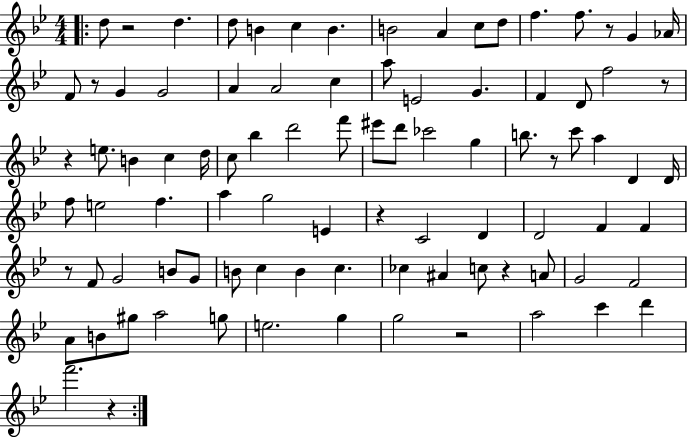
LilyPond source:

{
  \clef treble
  \numericTimeSignature
  \time 4/4
  \key bes \major
  \repeat volta 2 { \bar ".|:" d''8 r2 d''4. | d''8 b'4 c''4 b'4. | b'2 a'4 c''8 d''8 | f''4. f''8. r8 g'4 aes'16 | \break f'8 r8 g'4 g'2 | a'4 a'2 c''4 | a''8 e'2 g'4. | f'4 d'8 f''2 r8 | \break r4 e''8. b'4 c''4 d''16 | c''8 bes''4 d'''2 f'''8 | eis'''8 d'''8 ces'''2 g''4 | b''8. r8 c'''8 a''4 d'4 d'16 | \break f''8 e''2 f''4. | a''4 g''2 e'4 | r4 c'2 d'4 | d'2 f'4 f'4 | \break r8 f'8 g'2 b'8 g'8 | b'8 c''4 b'4 c''4. | ces''4 ais'4 c''8 r4 a'8 | g'2 f'2 | \break a'8 b'8 gis''8 a''2 g''8 | e''2. g''4 | g''2 r2 | a''2 c'''4 d'''4 | \break f'''2. r4 | }
}